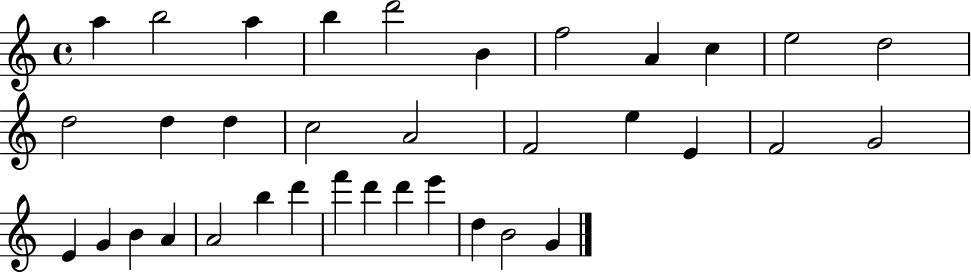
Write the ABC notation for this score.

X:1
T:
M:C
L:1/8
K:C
a2 b4 a2 | b2 d'4 B2 | f4 A2 c2 | e4 d4 |
d4 d2 d2 | c4 A4 | F4 e2 E2 | F4 G4 |
E2 G2 B2 A2 | A4 b2 d'2 | f'2 d'2 d'2 e'2 | d2 B4 G2 |]